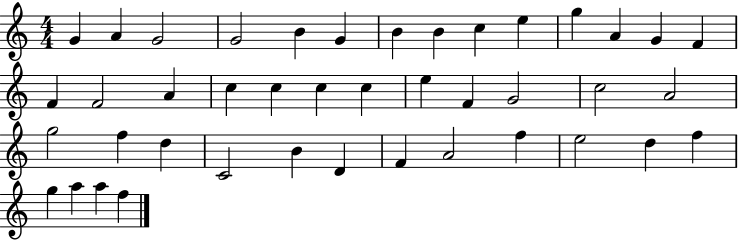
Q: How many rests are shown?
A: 0